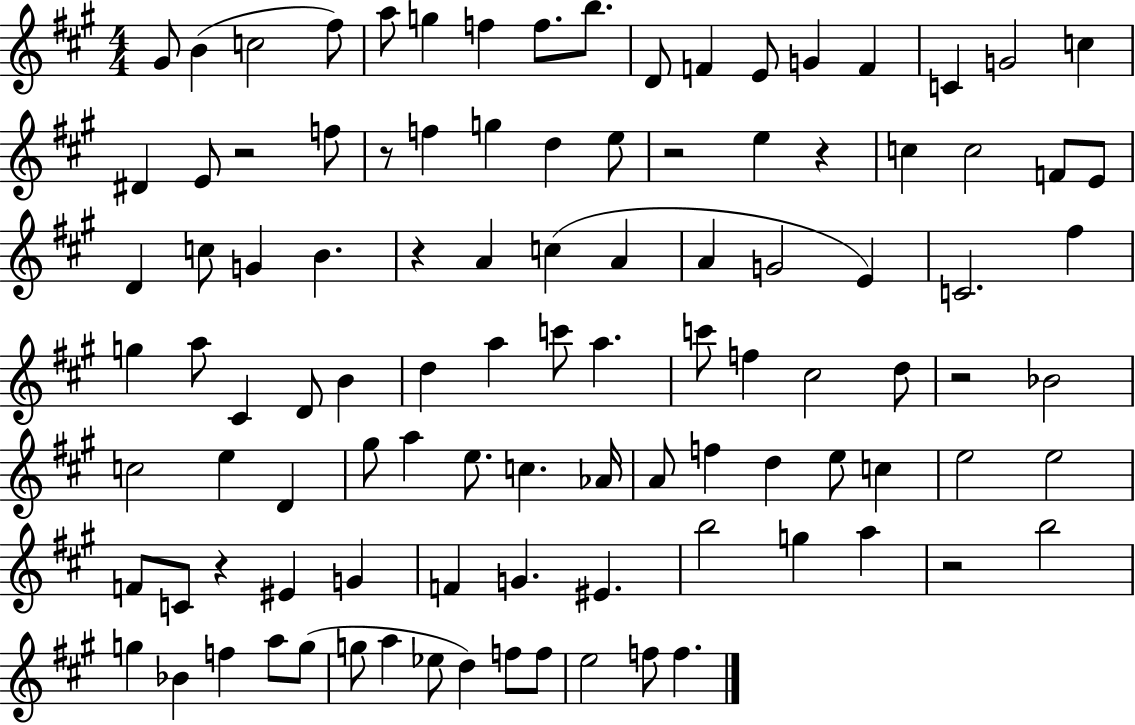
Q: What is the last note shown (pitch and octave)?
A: F5